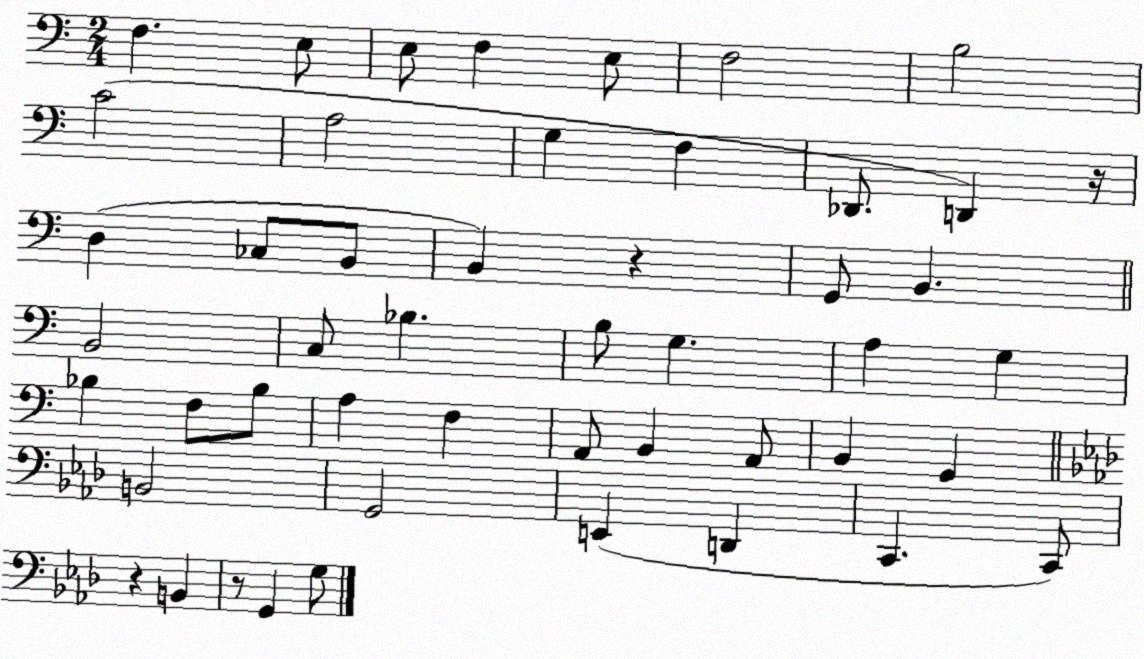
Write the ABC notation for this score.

X:1
T:
M:2/4
L:1/8
K:C clef=bass
F,3 E, | E, F,2 E, | F,4 | B,4 |
(C4 | A,4 | G,2 F,2 | _D,,3/2 =D,,2) z/2 |
(D,2 _C, B,, | B,,2) z2 | G,, B,,3 ||
K:C clef=bass
B,,4 | C, _B,3 | B, G,3 | A,2 G,2 |
_B,2 F, _B, | A,2 F,2 | A,, B,,2 A,, | B,,2 G,,2 ||
K:Ab clef=bass
=B,,4 | G,,4 | (=E,,2 =D,,2 | C,,3 C,,) |
z2 =B,,2 | z G,,2 G, |]